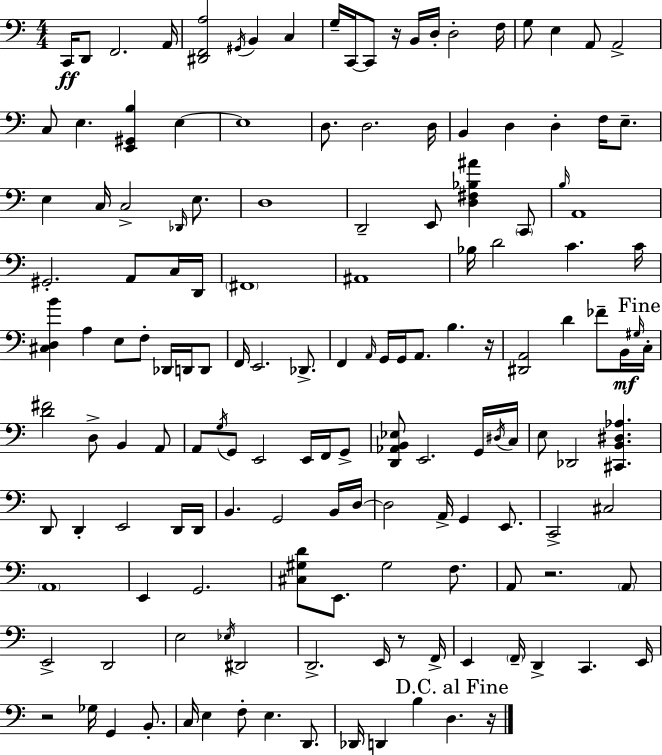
{
  \clef bass
  \numericTimeSignature
  \time 4/4
  \key a \minor
  c,16\ff d,8 f,2. a,16 | <dis, f, a>2 \acciaccatura { gis,16 } b,4 c4 | g16-- c,16~ c,8 r16 b,16 d16-. d2-. f16 | g8 e4 a,8 a,2-> | \break c8 e4. <e, gis, b>4 e4~ | e1 | d8. d2. d16 | b,4 d4 d4-. f16 e8.-- | \break e4 c16 c2-> \grace { des,16 } e8. | d1 | d,2-- e,8 <d fis bes ais'>4 \parenthesize c,8 | \grace { b16 } a,1 | \break gis,2.-. a,8 c16 d,16 | \parenthesize fis,1 | ais,1 | bes16 d'2 c'4. c'16 | \break <cis d b'>4 a4 e8 f8-. des,16 d,16 d,8 | f,16 e,2. des,8.-> | f,4 \grace { a,16 } g,16 g,16 a,8. b4. r16 | <dis, a,>2 d'4 fes'8-- b,16\mf \grace { gis16 } c16-. | \break \once \override Score.RehearsalMark.break-visibility = #begin-of-line-invisible \once \override Score.RehearsalMark.self-alignment-X = #RIGHT \mark "Fine" <d' fis'>2 d8-> b,4 a,8 | a,8 \acciaccatura { g16 } g,8 e,2 e,16 f,16 g,8-> | <d, aes, b, ees>8 e,2. g,16 \acciaccatura { dis16 } c16 | e8 des,2 <cis, b, dis aes>4. | \break d,8 d,4-. e,2 d,16 d,16 | b,4. g,2 b,16 d16~ | d2 a,16-> g,4 e,8. | c,2-> cis2 | \break \parenthesize a,1 | e,4 g,2. | <cis gis d'>8 e,8. gis2 f8. | a,8 r2. \parenthesize a,8 | \break e,2-> d,2 | e2 \acciaccatura { ees16 } dis,2 | d,2.-> e,16 r8 f,16-> | e,4 \parenthesize f,16-- d,4-> c,4. e,16 | \break r2 ges16 g,4 b,8.-. | c16 e4 f8-. e4. d,8. | des,16 d,4 b4 d4. r16 | \once \override Score.RehearsalMark.break-visibility = #begin-of-line-invisible \once \override Score.RehearsalMark.self-alignment-X = #RIGHT \mark "D.C. al Fine" \bar "|."
}